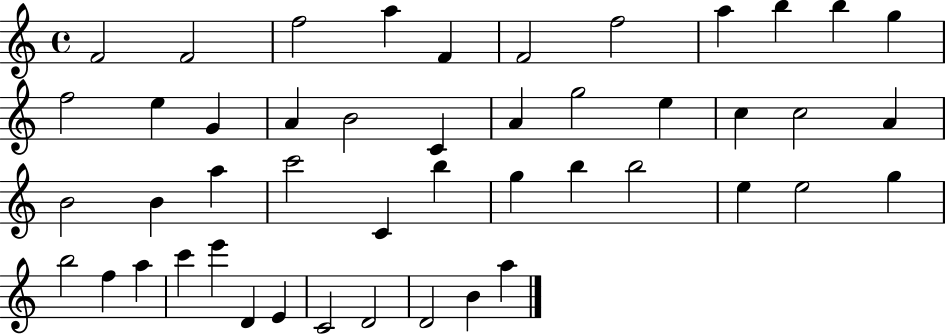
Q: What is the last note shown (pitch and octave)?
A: A5